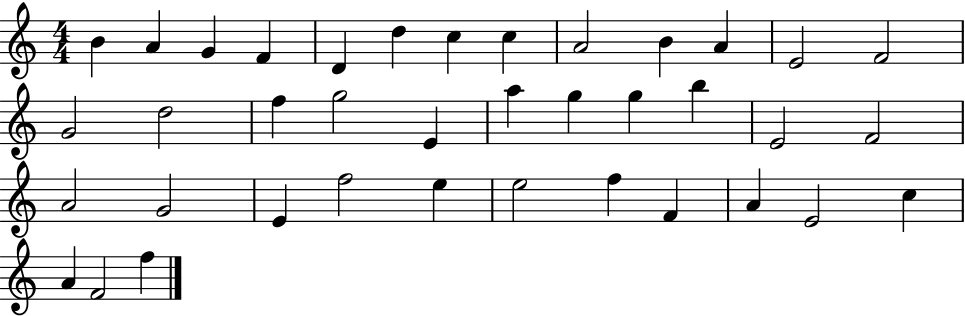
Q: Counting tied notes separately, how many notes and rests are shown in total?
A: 38